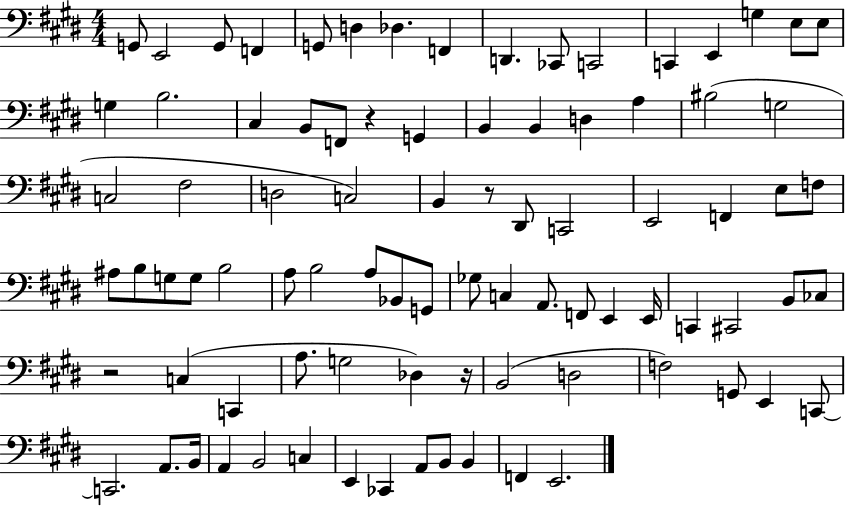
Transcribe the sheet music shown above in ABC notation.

X:1
T:
M:4/4
L:1/8
K:E clef=bass
=G,, E,,4 =G,, =F,,2 | =G,, =D,2 _D,3 =F,,2 | =D,,3 _C,, =C,,4 | =C,,2 E,,2 =G,2 E, E, |
=G,2 B,6 | C,2 B,, =F,, z2 =G,,2 | B,,2 B,,2 =D,2 A,2 | (^B,4 =G,4 |
=C,4 F,4 | =D,4 =C,4) | B,,2 z D,, =C,,4 | E,,4 =F,,2 E, =F, |
^A, B, =G, =G, B,4 | A, B,4 A, _B,, =G,, | _G, =C,2 A,,3/2 =F,, E,,2 E,,/2 | =C,,2 ^C,,4 B,, _C, |
z4 (=C,2 =C,,2 | A,3/2 =G,4 _D,2) z/2 | (B,,4 =D,4 | =F,4) =G,, E,,2 =C,,- |
=C,,6 A,,3/2 B,,/2 | A,,2 B,,4 =C,2 | E,,2 _C,,2 A,, B,, B,,2 | =F,,2 E,,6 |]